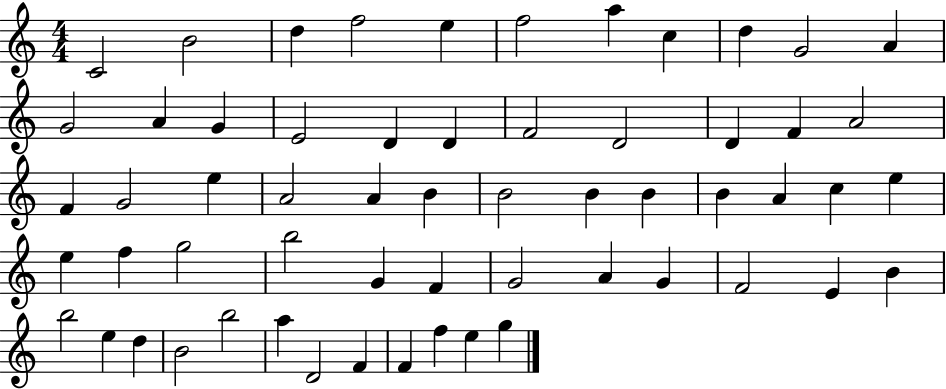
{
  \clef treble
  \numericTimeSignature
  \time 4/4
  \key c \major
  c'2 b'2 | d''4 f''2 e''4 | f''2 a''4 c''4 | d''4 g'2 a'4 | \break g'2 a'4 g'4 | e'2 d'4 d'4 | f'2 d'2 | d'4 f'4 a'2 | \break f'4 g'2 e''4 | a'2 a'4 b'4 | b'2 b'4 b'4 | b'4 a'4 c''4 e''4 | \break e''4 f''4 g''2 | b''2 g'4 f'4 | g'2 a'4 g'4 | f'2 e'4 b'4 | \break b''2 e''4 d''4 | b'2 b''2 | a''4 d'2 f'4 | f'4 f''4 e''4 g''4 | \break \bar "|."
}